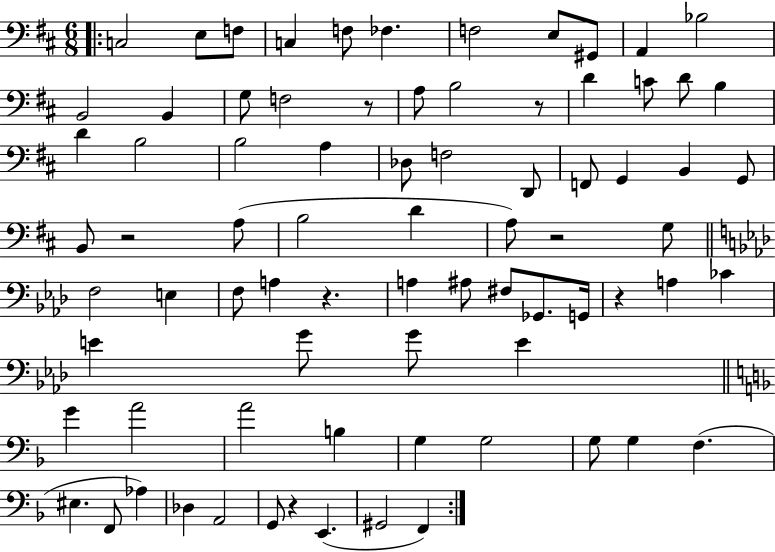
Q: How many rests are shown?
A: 7